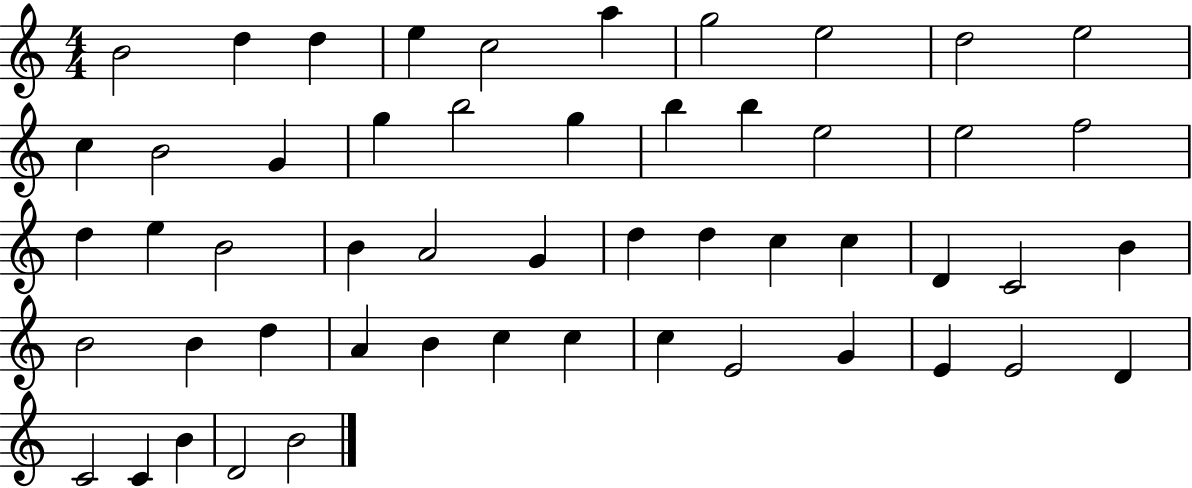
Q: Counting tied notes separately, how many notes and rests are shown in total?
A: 52